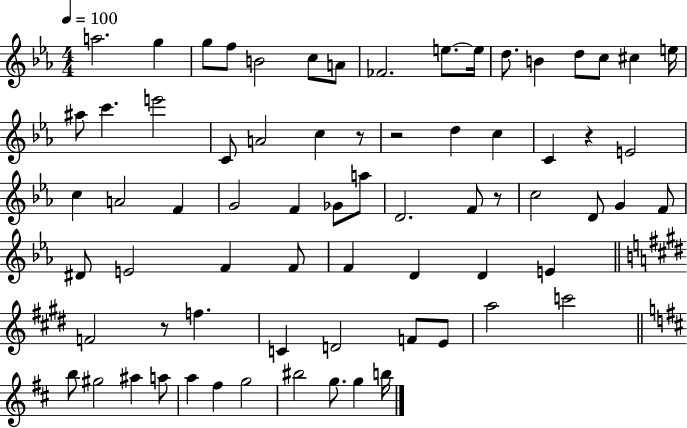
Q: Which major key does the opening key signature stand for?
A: Eb major